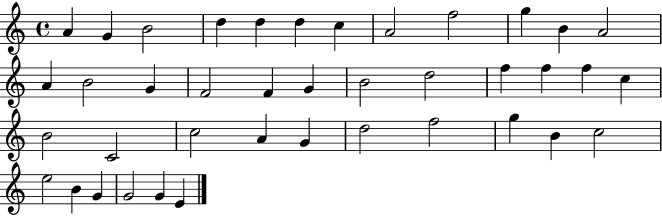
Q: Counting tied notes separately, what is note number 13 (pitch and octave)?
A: A4